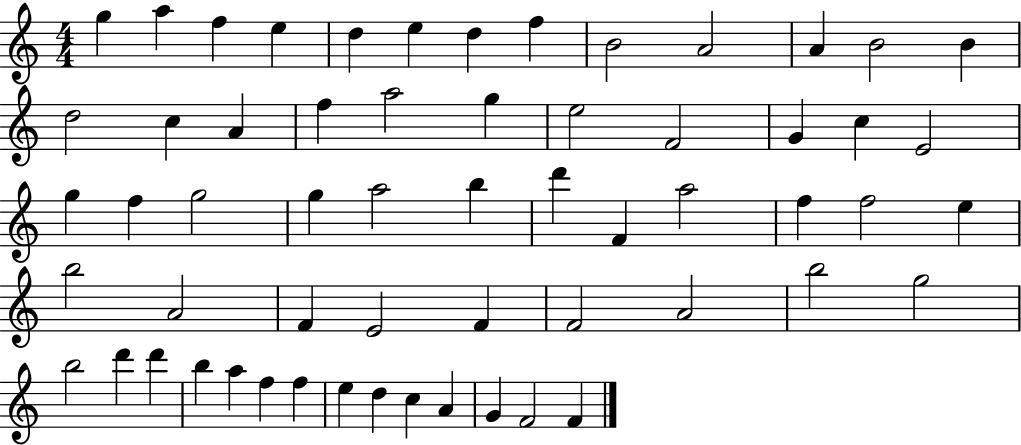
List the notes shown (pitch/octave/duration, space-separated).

G5/q A5/q F5/q E5/q D5/q E5/q D5/q F5/q B4/h A4/h A4/q B4/h B4/q D5/h C5/q A4/q F5/q A5/h G5/q E5/h F4/h G4/q C5/q E4/h G5/q F5/q G5/h G5/q A5/h B5/q D6/q F4/q A5/h F5/q F5/h E5/q B5/h A4/h F4/q E4/h F4/q F4/h A4/h B5/h G5/h B5/h D6/q D6/q B5/q A5/q F5/q F5/q E5/q D5/q C5/q A4/q G4/q F4/h F4/q